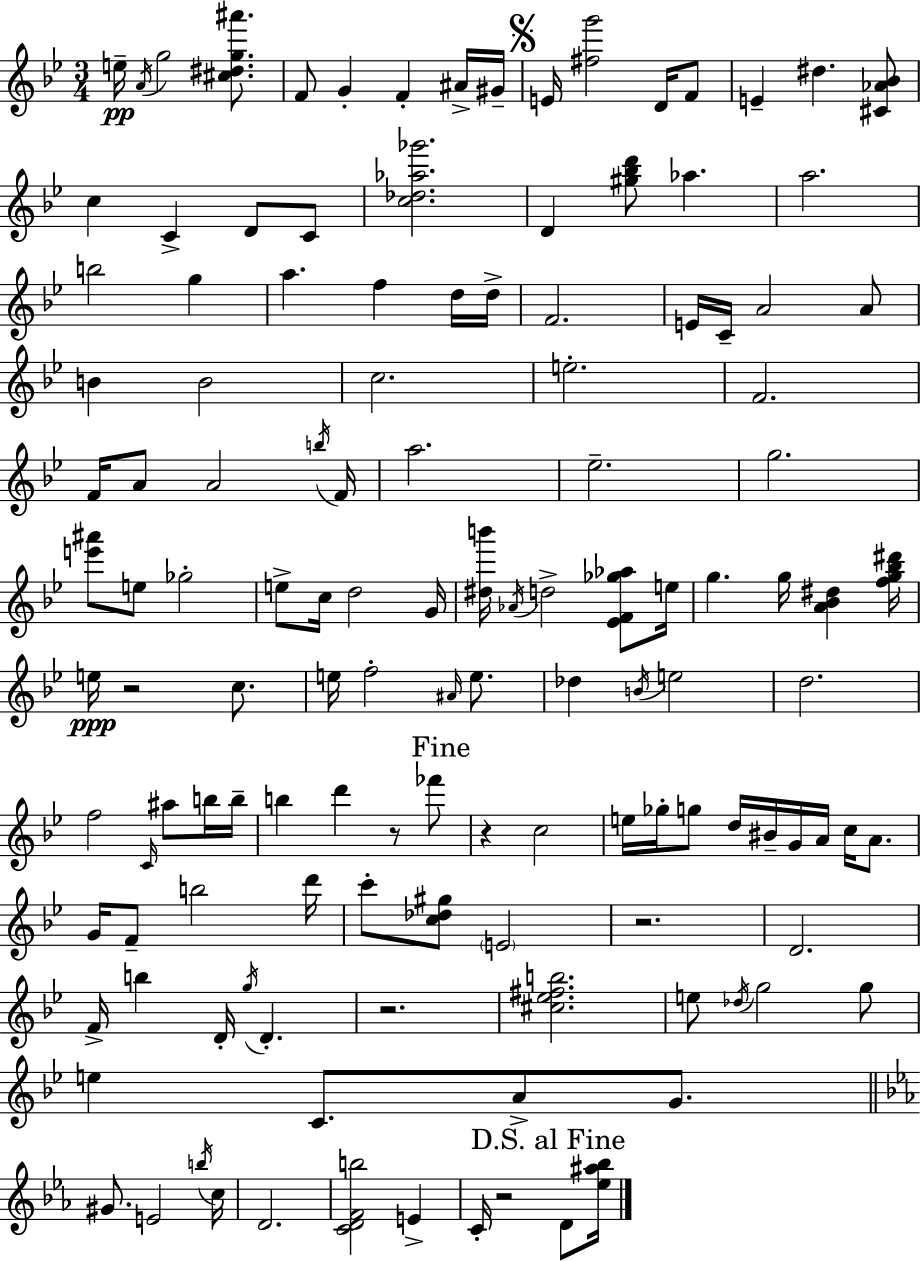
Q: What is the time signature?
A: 3/4